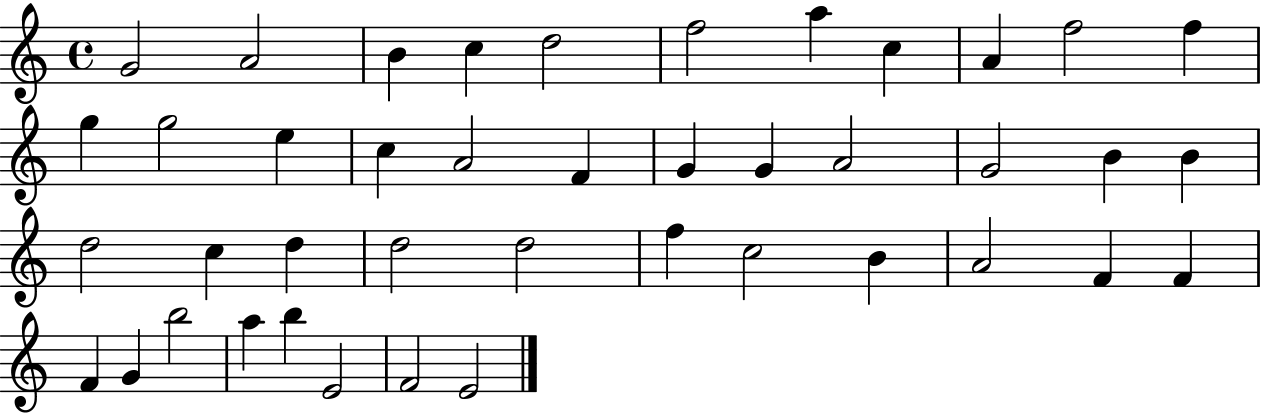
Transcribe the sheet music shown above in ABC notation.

X:1
T:
M:C
L:1/8
K:C
G4 A4 | B2 c2 d4 | f4 a2 c2 | A2 f4 f2 |
g2 g4 e2 | c2 A4 F2 | G2 G2 A4 | G4 B2 B2 |
d4 c2 d2 | d4 d4 | f2 c4 B2 | A4 F2 F2 |
F2 G2 b4 | a2 b2 E4 | F4 E4 |]